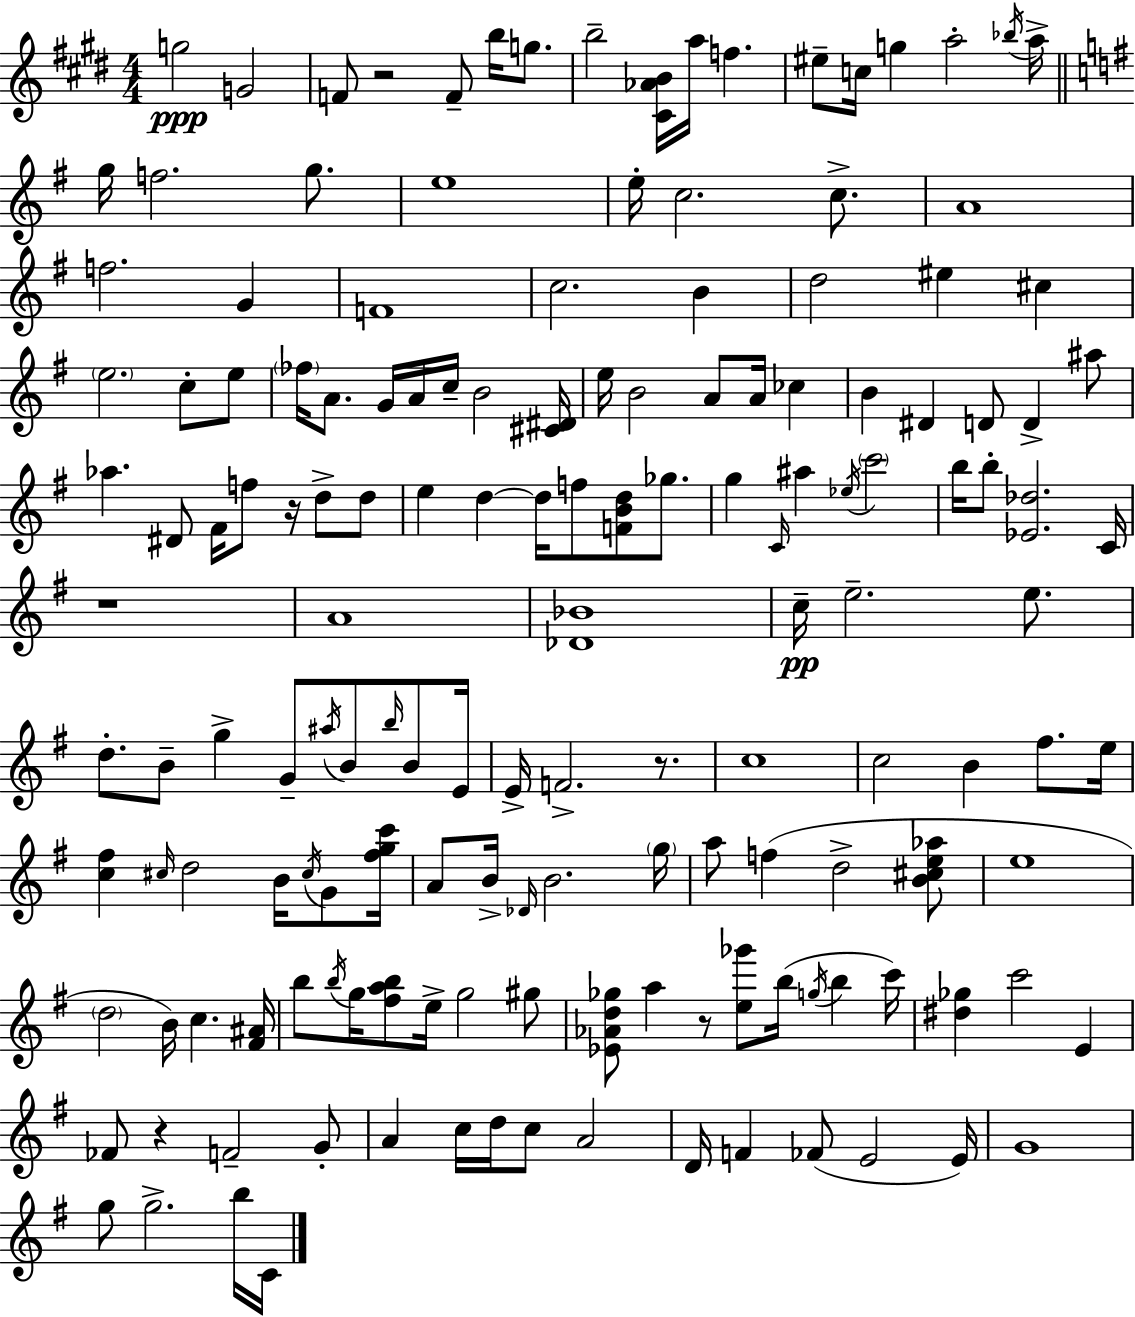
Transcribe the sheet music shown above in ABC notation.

X:1
T:
M:4/4
L:1/8
K:E
!ppp!=g4 =G4 | =F z4 !tenuto!=F b/2 =g3/2 | !tenuto!b4 [C_AB]/2 =a/2 =f3 | !tenuto!^e =c/2 =g2 .a4 {/_b/2} !accent!a/2 ||
K:G
g/2 =f6 g3/2 | e8 | .e/2 c6 !accent!c3/2 | A8 |
=f6 G2 | =F8 | c6 B2 | d4 ^e2 ^c2 |
e6 .c e | _f/2 A3/2 G/2 A/2 !tenuto!c/2 B4 [^C^D]/2 | e/2 B4 A A/2 _c2 | B2 ^D2 =D !accent!=D2 ^a |
_a3 ^D F/2 =f z/2 !accent!=d =d | e2 d2- d/2 =f [=FBd] _g3/2 | g2 {C/2} ^a2 {/_e/2} c'4 | b/2 .b [_E_d]6 C/2 |
z8 | A8 | [_D_B]8 | !pp!!tenuto!c/2 !tenuto!e6 e3/2 |
.d3/2 !tenuto!B !accent!g2 !tenuto!G {/^a/2} B {b/2} B E/2 | !accent!E/2 !accent!=F6 z3/2 | c8 | c4 B2 f3/2 e/2 |
[cf]2 {^c/2} d4 B/2 {/^c/2} G [fg=c']/2 | A !accent!B/2 {_D/2} B6 g/2 | a (=f2 !accent!d4 [B^ce_a] | e8 |
d4 B/2) c3 [F^A]/2 | b {/b/2} g/2 [fab] !accent!e/2 g4 ^g | [_E_Ad_g] =a2 z [=e_g'] (b/2 {/=g/2} b2 c'/2) | [^d_g]2 c'4 E2 |
_F z2 !tenuto!=F4 .G | A2 c/2 d/2 c A4 | D/2 =F2 (_F E4 E/2) | G8 |
g !accent!g6 b/2 C/2 |]